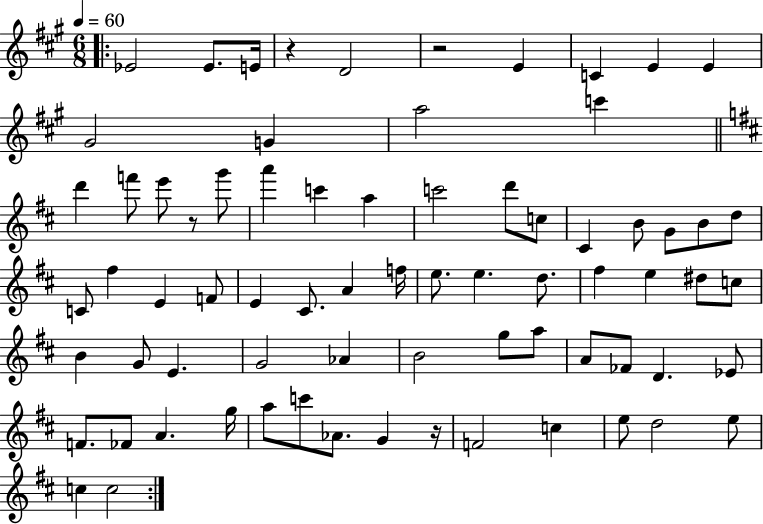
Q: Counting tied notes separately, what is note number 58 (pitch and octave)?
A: G5